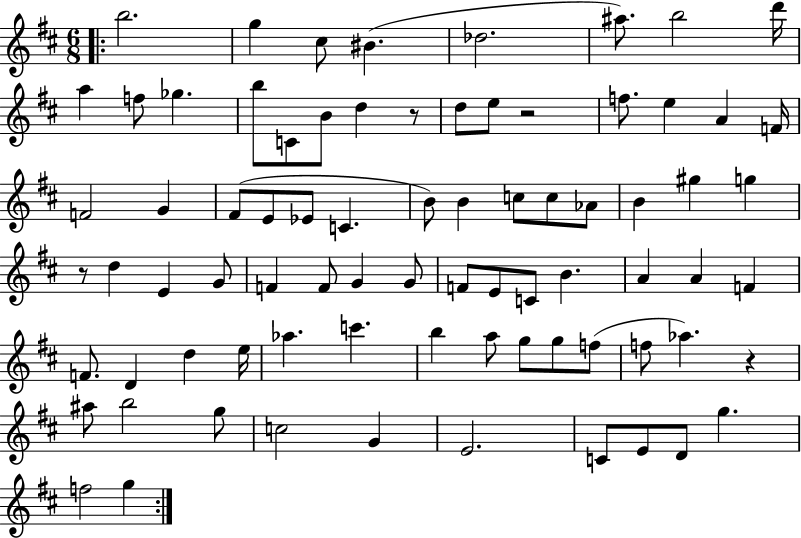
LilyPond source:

{
  \clef treble
  \numericTimeSignature
  \time 6/8
  \key d \major
  \repeat volta 2 { \bar ".|:" b''2. | g''4 cis''8 bis'4.( | des''2. | ais''8.) b''2 d'''16 | \break a''4 f''8 ges''4. | b''8 c'8 b'8 d''4 r8 | d''8 e''8 r2 | f''8. e''4 a'4 f'16 | \break f'2 g'4 | fis'8( e'8 ees'8 c'4. | b'8) b'4 c''8 c''8 aes'8 | b'4 gis''4 g''4 | \break r8 d''4 e'4 g'8 | f'4 f'8 g'4 g'8 | f'8 e'8 c'8 b'4. | a'4 a'4 f'4 | \break f'8. d'4 d''4 e''16 | aes''4. c'''4. | b''4 a''8 g''8 g''8 f''8( | f''8 aes''4.) r4 | \break ais''8 b''2 g''8 | c''2 g'4 | e'2. | c'8 e'8 d'8 g''4. | \break f''2 g''4 | }
}